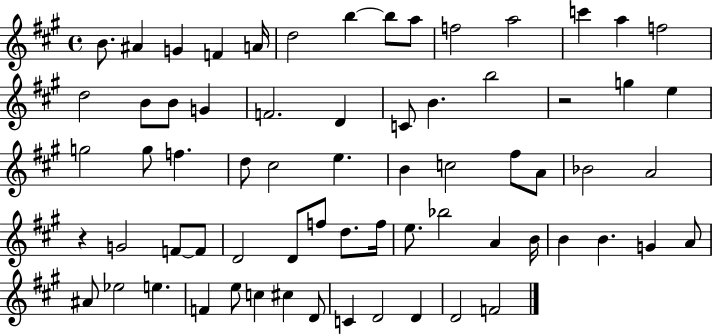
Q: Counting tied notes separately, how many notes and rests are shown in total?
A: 68